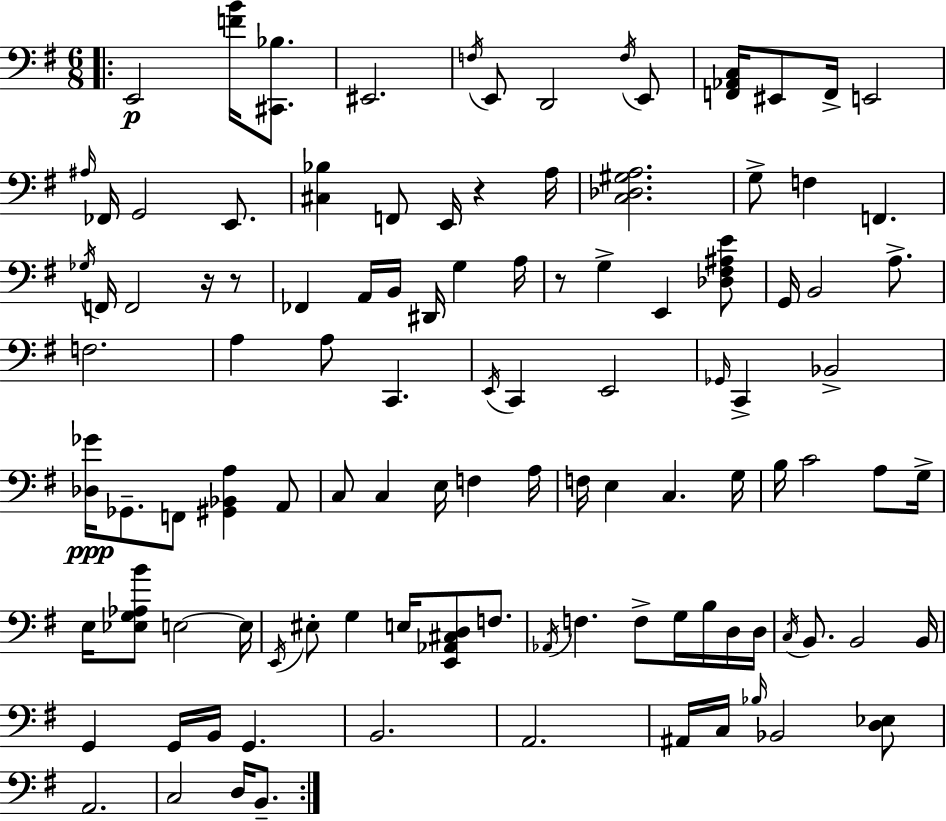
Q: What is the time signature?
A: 6/8